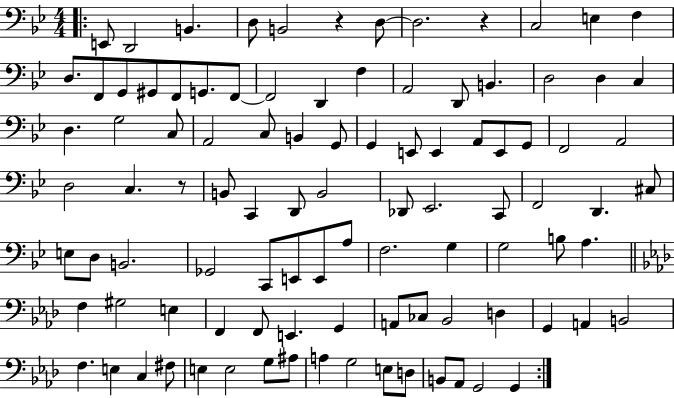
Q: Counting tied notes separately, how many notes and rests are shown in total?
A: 99